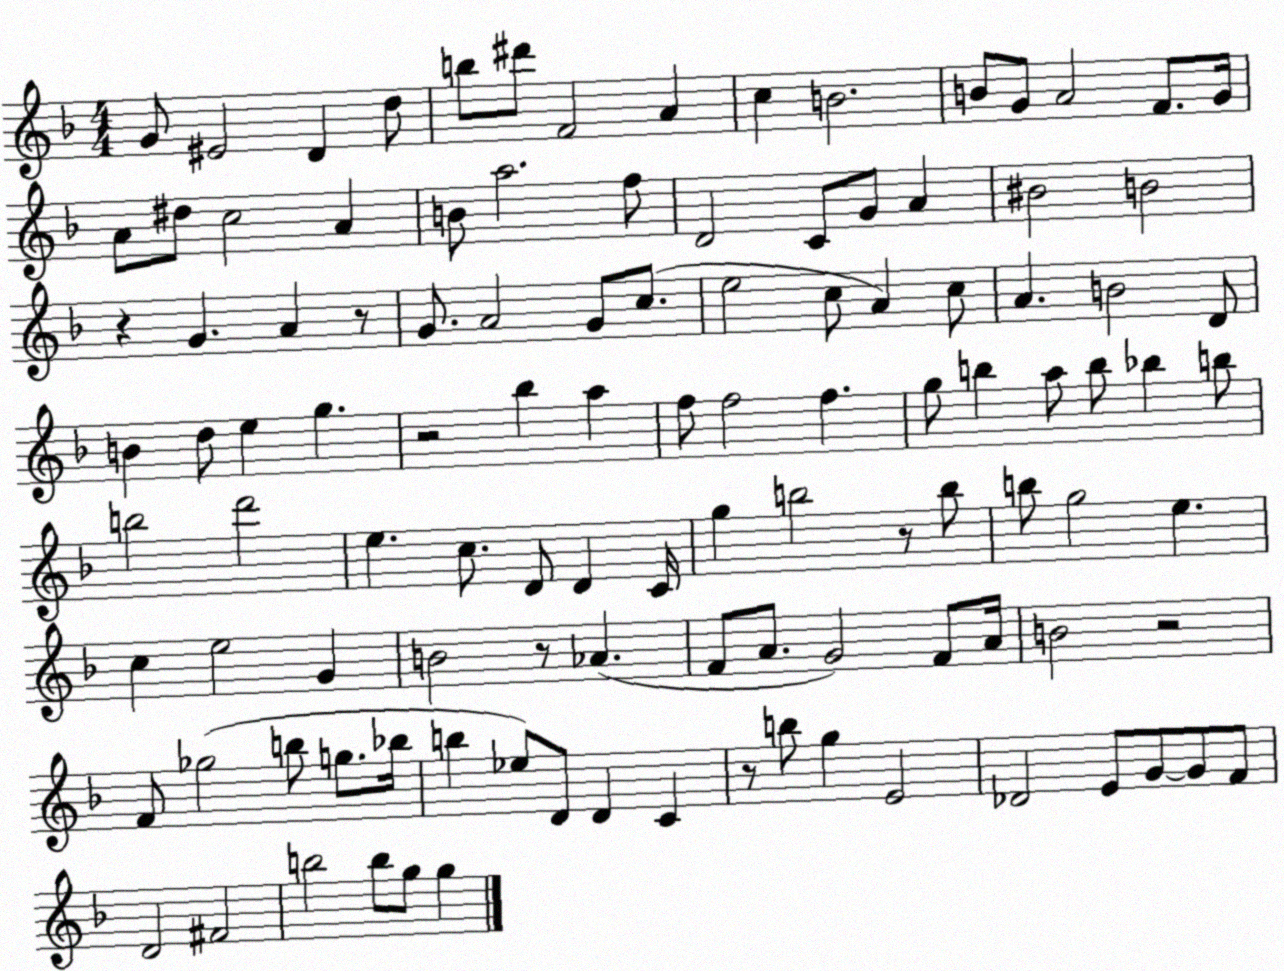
X:1
T:
M:4/4
L:1/8
K:F
G ^E4 D2 d | =b ^d' F4 A2 | c2 =B6 | =B G A4 F3/2 G/2 |
A ^d c4 A2 | =B a6 f | D4 C G A2 | ^B4 =B4 |
z2 G3 A2 z | G3/2 A4 G (c3/2 | e4 c A2) c | A3 =B4 D |
=B2 d e2 g3 | z4 b2 a2 | f f4 f3 | g =b2 a =b _b2 =b |
=b4 d'4 | e3 c3/2 D D2 C/2 | g2 =b4 z =b | =b g4 e3 |
c2 e4 G2 | =B4 z (_A3 | F A3/2 G4) F A/2 | =B4 z4 |
F (_g4 =b =g3/2 _b/2 | =b2 _e) D D2 C2 | z =b g2 E4 | _D4 E G- G F |
D4 ^F4 | =b4 =b g g2 |]